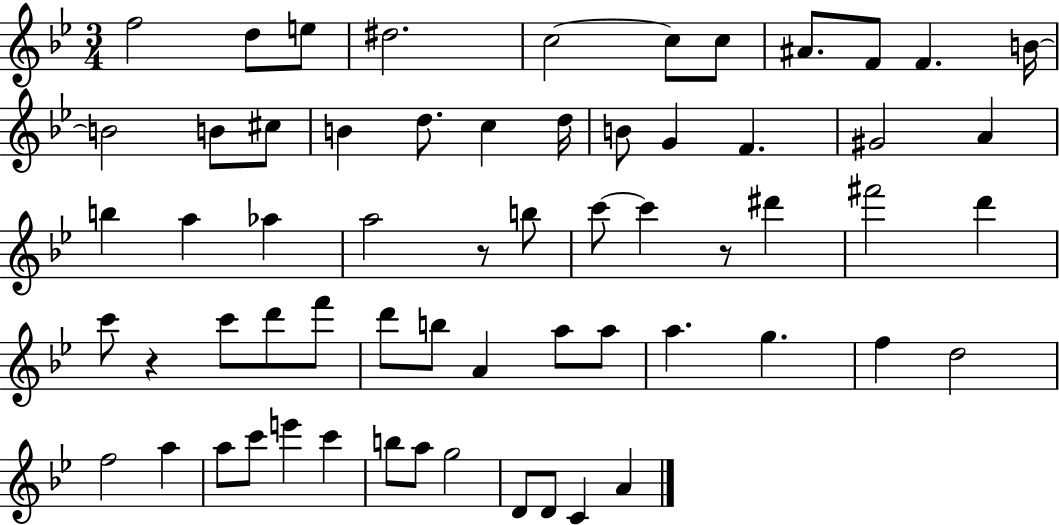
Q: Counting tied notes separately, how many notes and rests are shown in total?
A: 62